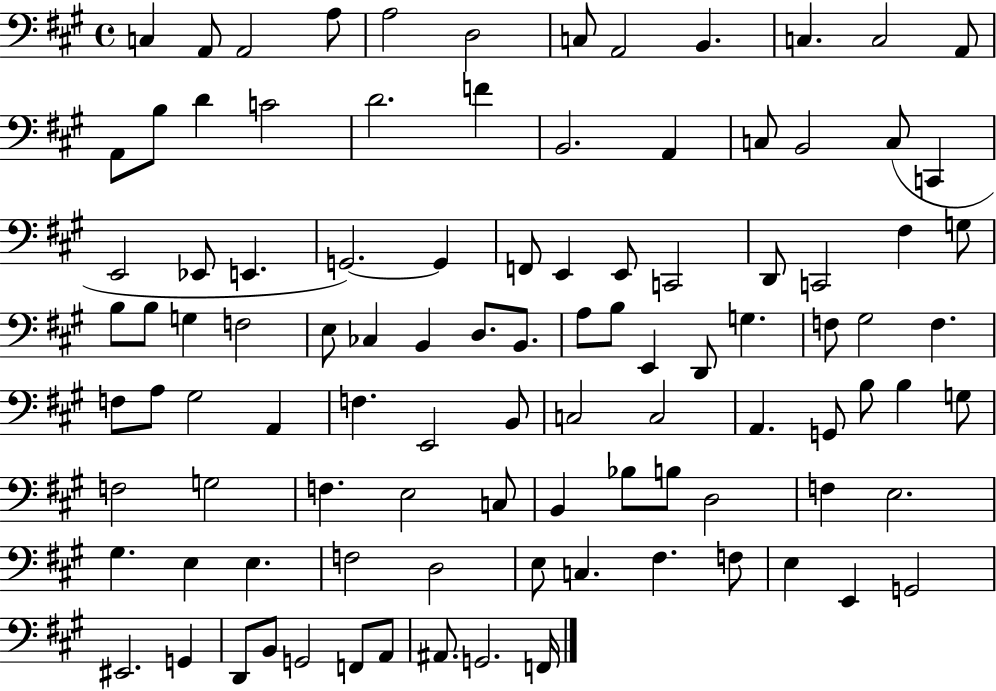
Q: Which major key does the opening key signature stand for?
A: A major